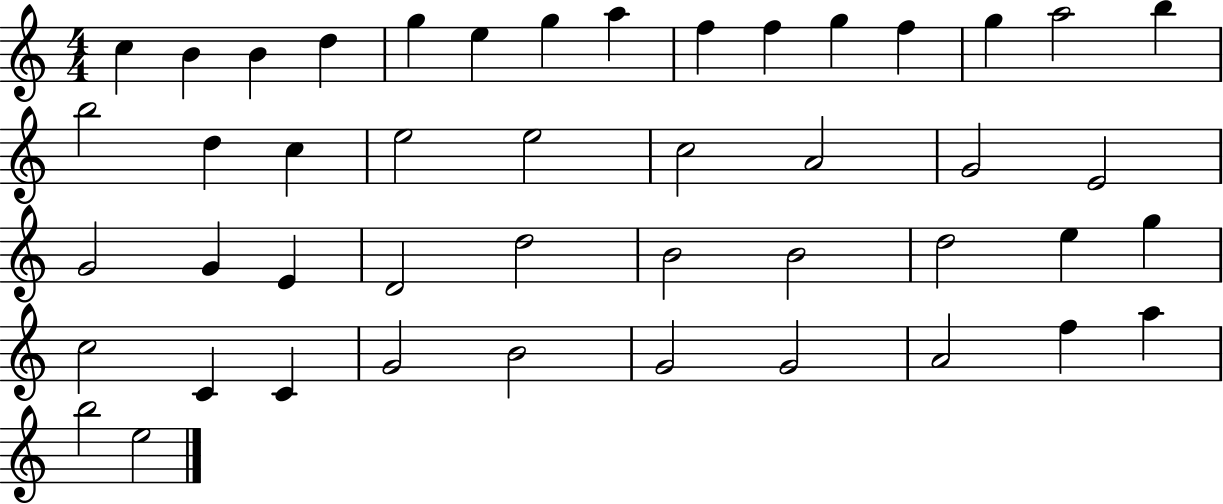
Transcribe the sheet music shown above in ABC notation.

X:1
T:
M:4/4
L:1/8
K:C
c2 B2 B2 d2 | g2 e2 g2 a2 | f2 f2 g2 f2 | g2 a4 b2 |
b4 d2 c2 | e4 e4 | c4 A4 | G4 E4 |
G4 G2 E2 | D4 d4 | B4 B4 | d4 e2 g2 |
c4 C2 C2 | G4 B4 | G4 G4 | A4 f2 a2 |
b4 e4 |]